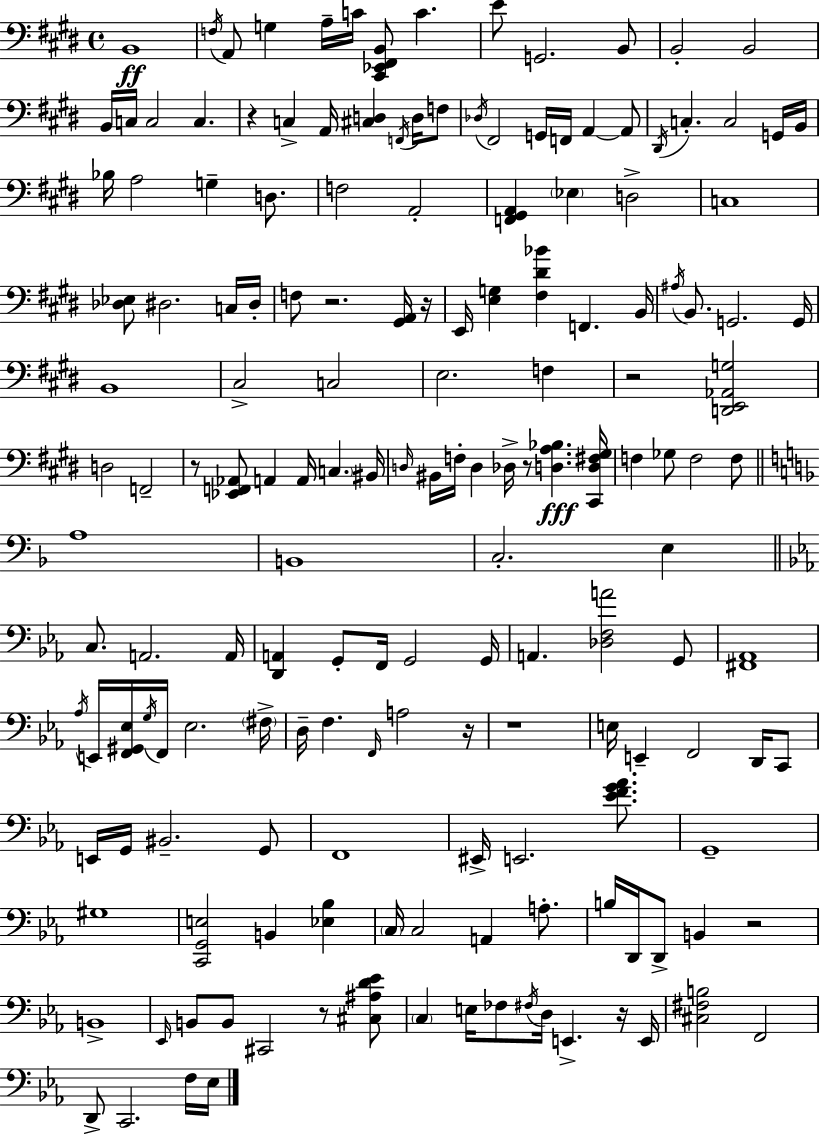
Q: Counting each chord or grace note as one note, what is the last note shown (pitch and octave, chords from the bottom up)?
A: Eb3